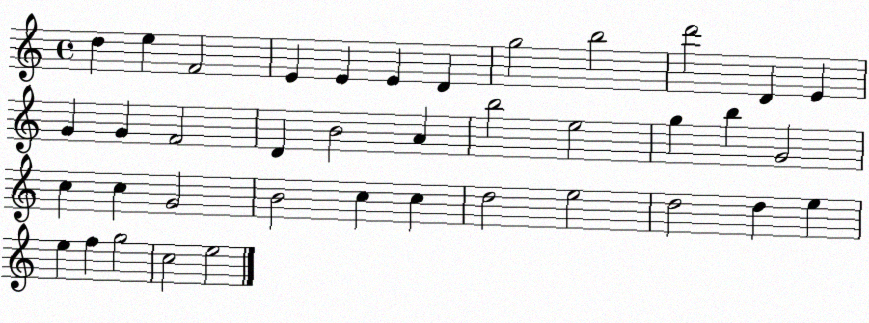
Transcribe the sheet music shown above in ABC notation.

X:1
T:
M:C
L:1/8
K:C
d2 e2 F4 | E2 E2 E2 D2 | g4 b4 | d'4 D2 E2 |
G2 G2 F4 | D2 B4 A2 | b4 e4 | g2 b2 G4 |
c2 c2 G4 | B4 c2 c2 | d4 e4 | d4 d2 e2 |
e2 f2 g4 | c4 e4 |]